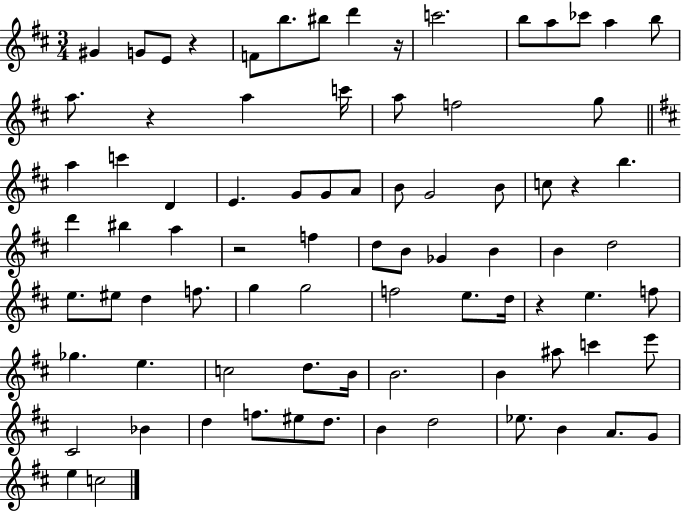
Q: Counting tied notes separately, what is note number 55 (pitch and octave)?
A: C5